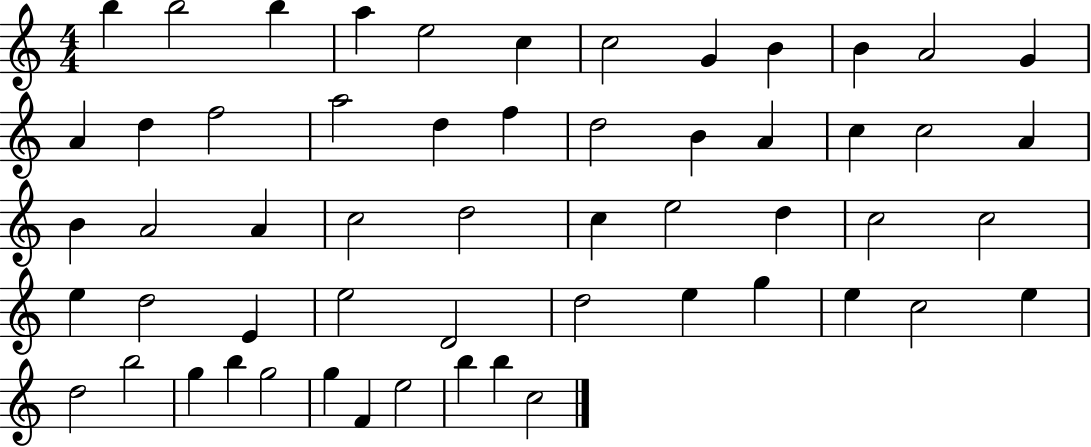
B5/q B5/h B5/q A5/q E5/h C5/q C5/h G4/q B4/q B4/q A4/h G4/q A4/q D5/q F5/h A5/h D5/q F5/q D5/h B4/q A4/q C5/q C5/h A4/q B4/q A4/h A4/q C5/h D5/h C5/q E5/h D5/q C5/h C5/h E5/q D5/h E4/q E5/h D4/h D5/h E5/q G5/q E5/q C5/h E5/q D5/h B5/h G5/q B5/q G5/h G5/q F4/q E5/h B5/q B5/q C5/h